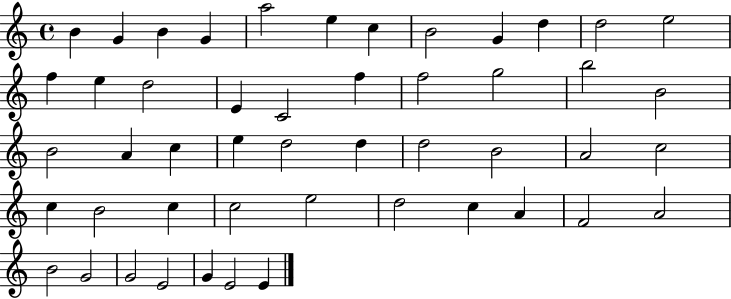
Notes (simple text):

B4/q G4/q B4/q G4/q A5/h E5/q C5/q B4/h G4/q D5/q D5/h E5/h F5/q E5/q D5/h E4/q C4/h F5/q F5/h G5/h B5/h B4/h B4/h A4/q C5/q E5/q D5/h D5/q D5/h B4/h A4/h C5/h C5/q B4/h C5/q C5/h E5/h D5/h C5/q A4/q F4/h A4/h B4/h G4/h G4/h E4/h G4/q E4/h E4/q